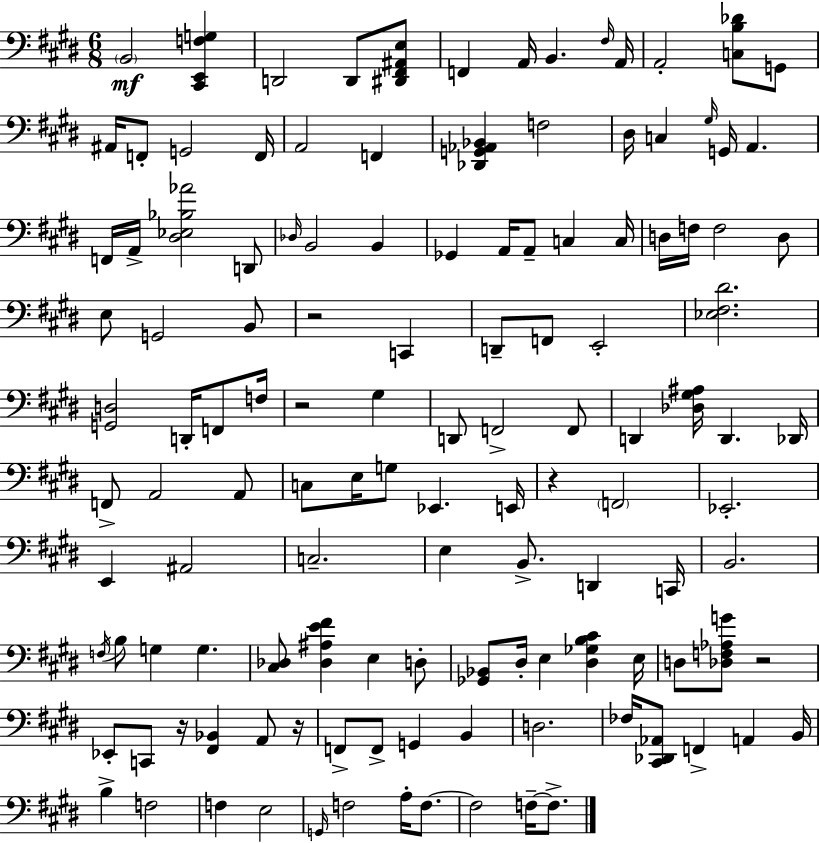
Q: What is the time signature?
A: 6/8